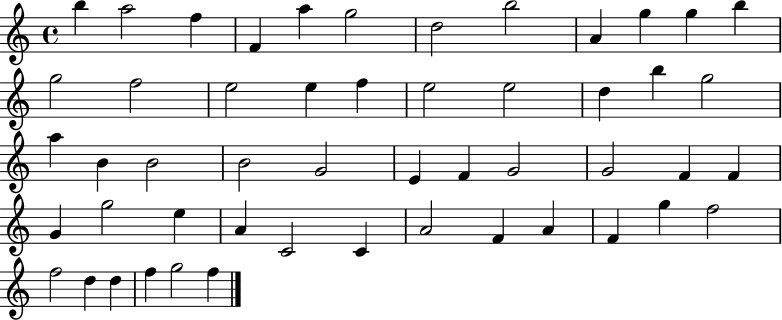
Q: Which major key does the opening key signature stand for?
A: C major